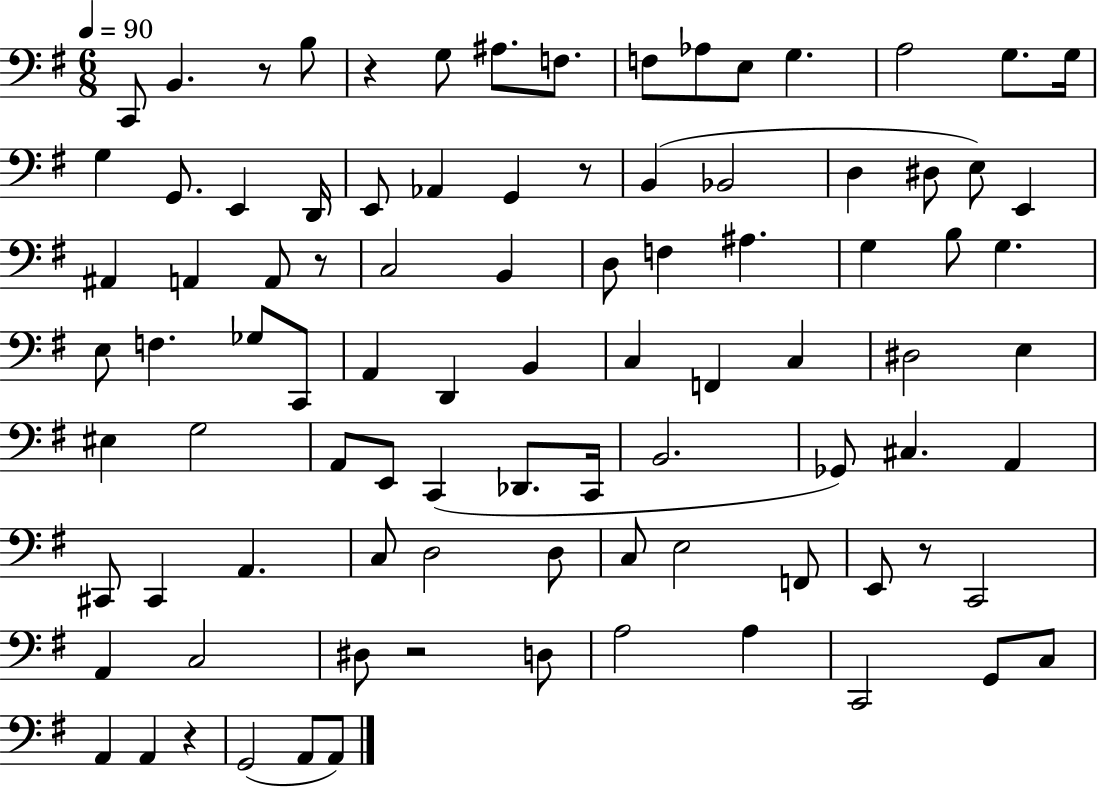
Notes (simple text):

C2/e B2/q. R/e B3/e R/q G3/e A#3/e. F3/e. F3/e Ab3/e E3/e G3/q. A3/h G3/e. G3/s G3/q G2/e. E2/q D2/s E2/e Ab2/q G2/q R/e B2/q Bb2/h D3/q D#3/e E3/e E2/q A#2/q A2/q A2/e R/e C3/h B2/q D3/e F3/q A#3/q. G3/q B3/e G3/q. E3/e F3/q. Gb3/e C2/e A2/q D2/q B2/q C3/q F2/q C3/q D#3/h E3/q E#3/q G3/h A2/e E2/e C2/q Db2/e. C2/s B2/h. Gb2/e C#3/q. A2/q C#2/e C#2/q A2/q. C3/e D3/h D3/e C3/e E3/h F2/e E2/e R/e C2/h A2/q C3/h D#3/e R/h D3/e A3/h A3/q C2/h G2/e C3/e A2/q A2/q R/q G2/h A2/e A2/e